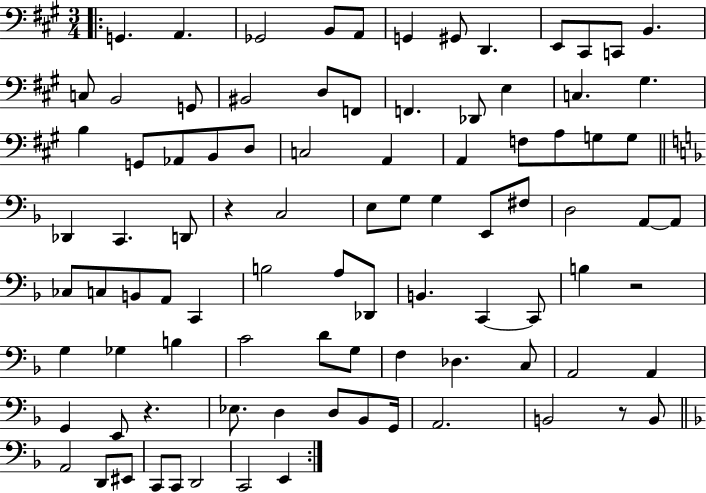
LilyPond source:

{
  \clef bass
  \numericTimeSignature
  \time 3/4
  \key a \major
  \repeat volta 2 { \bar ".|:" g,4. a,4. | ges,2 b,8 a,8 | g,4 gis,8 d,4. | e,8 cis,8 c,8 b,4. | \break c8 b,2 g,8 | bis,2 d8 f,8 | f,4. des,8 e4 | c4. gis4. | \break b4 g,8 aes,8 b,8 d8 | c2 a,4 | a,4 f8 a8 g8 g8 | \bar "||" \break \key f \major des,4 c,4. d,8 | r4 c2 | e8 g8 g4 e,8 fis8 | d2 a,8~ a,8 | \break ces8 c8 b,8 a,8 c,4 | b2 a8 des,8 | b,4. c,4~ c,8 | b4 r2 | \break g4 ges4 b4 | c'2 d'8 g8 | f4 des4. c8 | a,2 a,4 | \break g,4 e,8 r4. | ees8. d4 d8 bes,8 g,16 | a,2. | b,2 r8 b,8 | \break \bar "||" \break \key f \major a,2 d,8 eis,8 | c,8 c,8 d,2 | c,2 e,4 | }
}